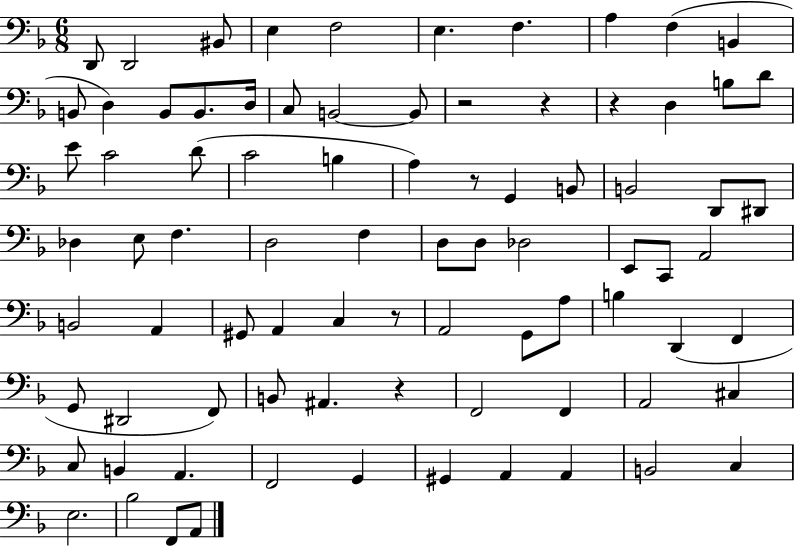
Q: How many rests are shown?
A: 6